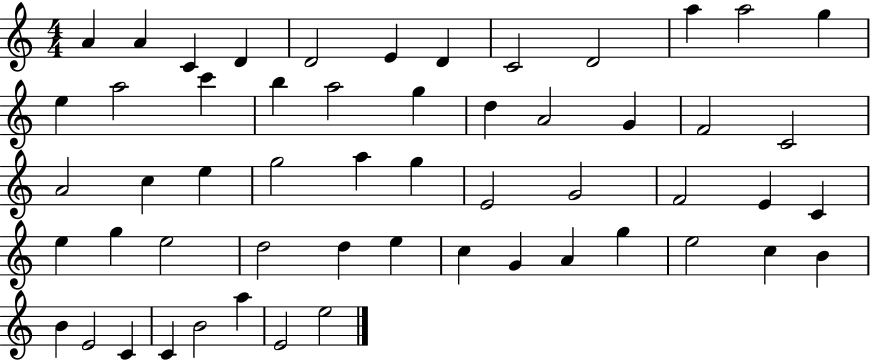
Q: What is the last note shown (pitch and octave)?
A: E5